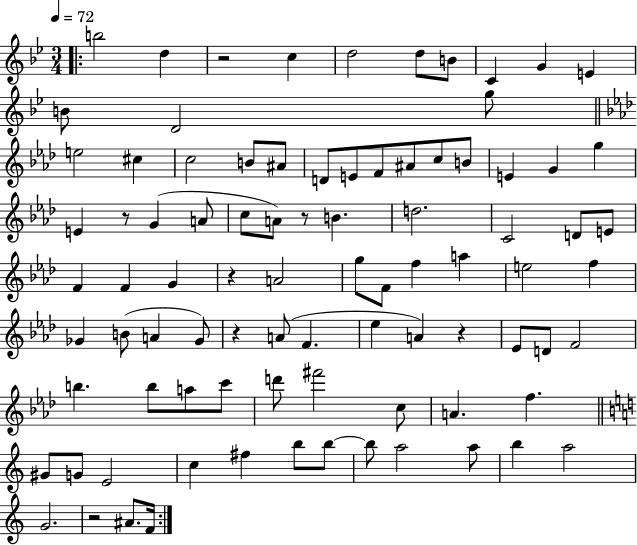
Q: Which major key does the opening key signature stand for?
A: Bb major